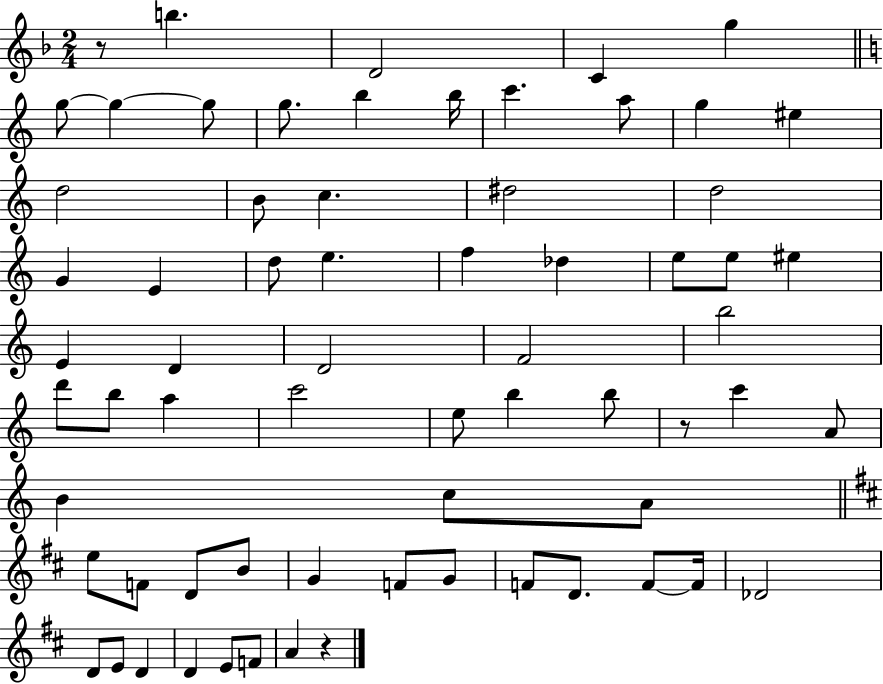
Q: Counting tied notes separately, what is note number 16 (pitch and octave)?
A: B4